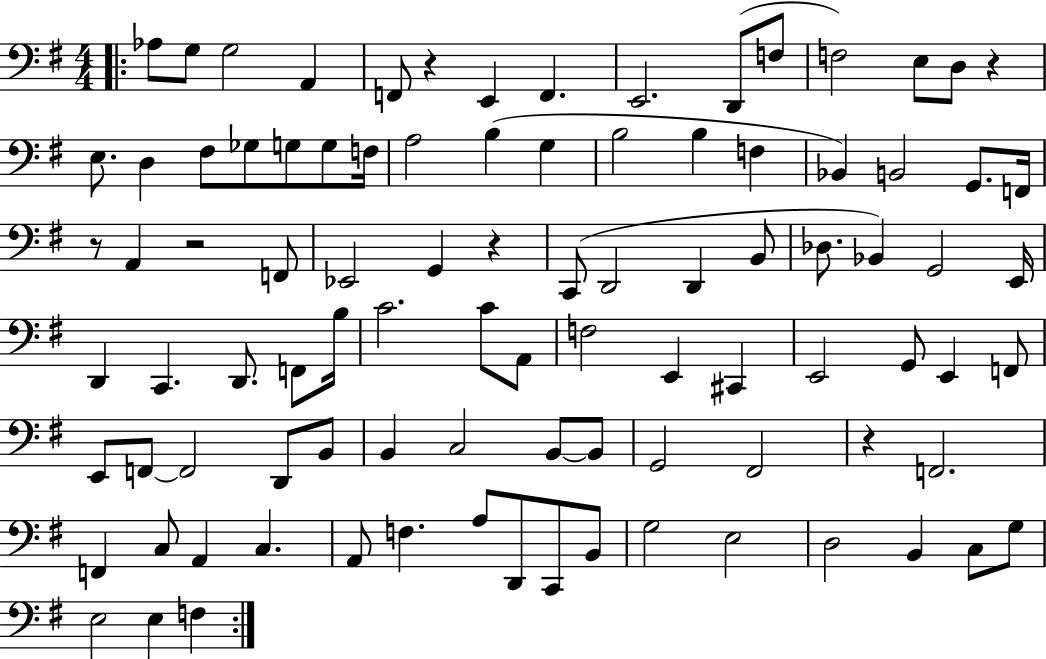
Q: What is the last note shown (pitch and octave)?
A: F3